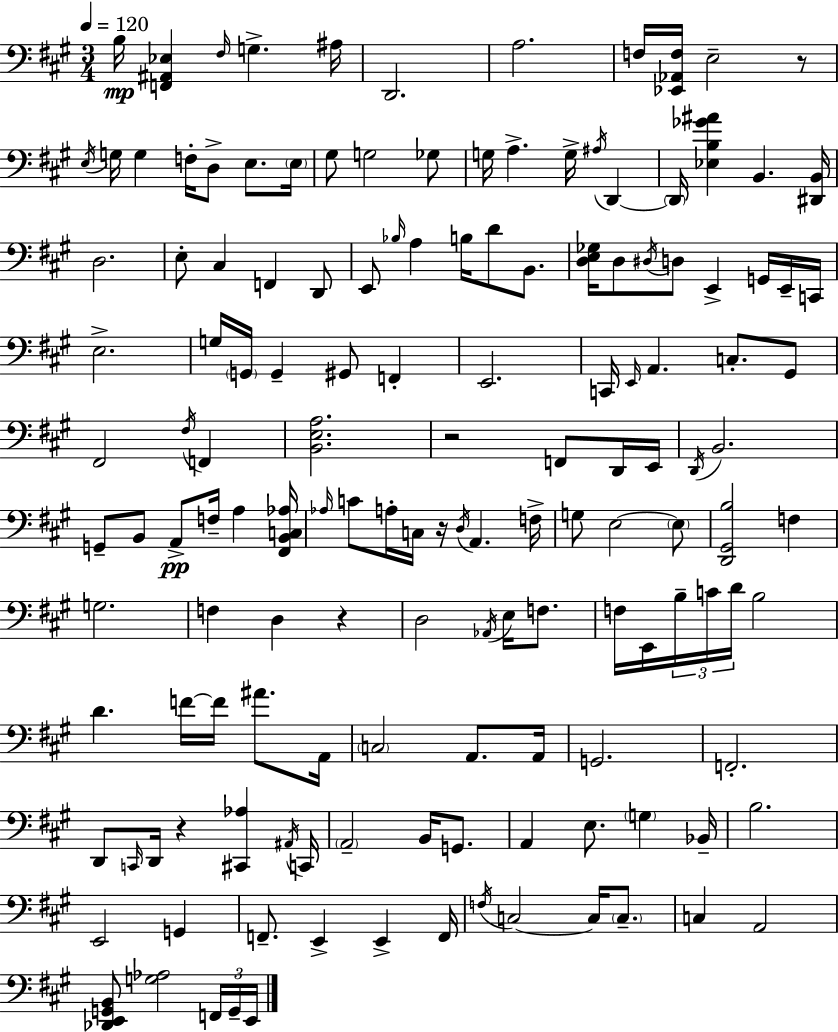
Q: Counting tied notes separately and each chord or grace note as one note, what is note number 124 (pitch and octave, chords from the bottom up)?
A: B3